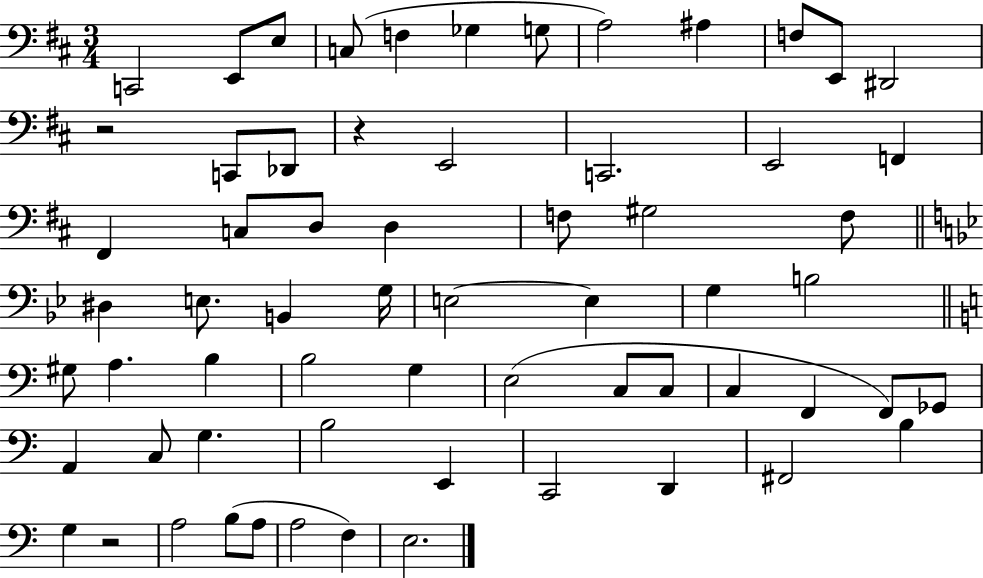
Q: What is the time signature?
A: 3/4